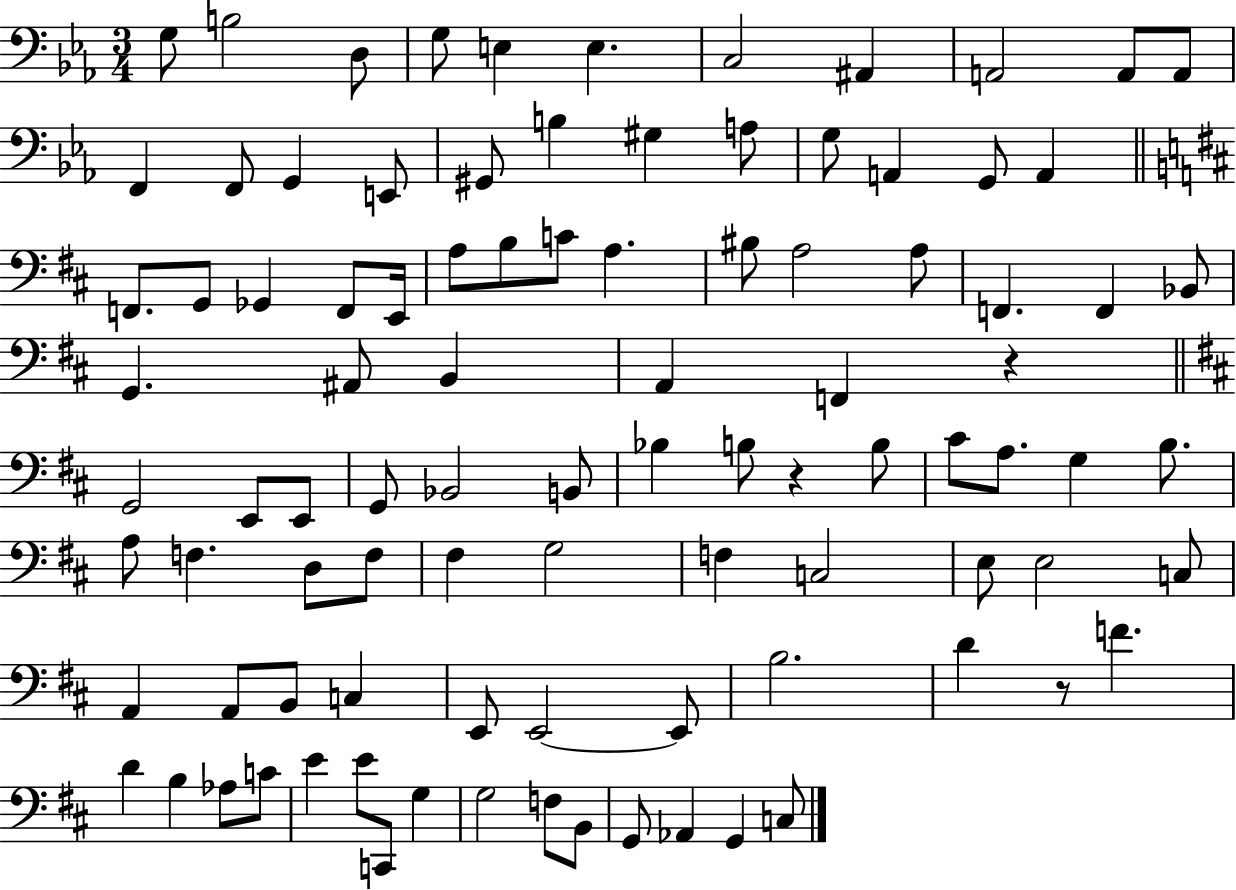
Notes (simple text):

G3/e B3/h D3/e G3/e E3/q E3/q. C3/h A#2/q A2/h A2/e A2/e F2/q F2/e G2/q E2/e G#2/e B3/q G#3/q A3/e G3/e A2/q G2/e A2/q F2/e. G2/e Gb2/q F2/e E2/s A3/e B3/e C4/e A3/q. B#3/e A3/h A3/e F2/q. F2/q Bb2/e G2/q. A#2/e B2/q A2/q F2/q R/q G2/h E2/e E2/e G2/e Bb2/h B2/e Bb3/q B3/e R/q B3/e C#4/e A3/e. G3/q B3/e. A3/e F3/q. D3/e F3/e F#3/q G3/h F3/q C3/h E3/e E3/h C3/e A2/q A2/e B2/e C3/q E2/e E2/h E2/e B3/h. D4/q R/e F4/q. D4/q B3/q Ab3/e C4/e E4/q E4/e C2/e G3/q G3/h F3/e B2/e G2/e Ab2/q G2/q C3/e